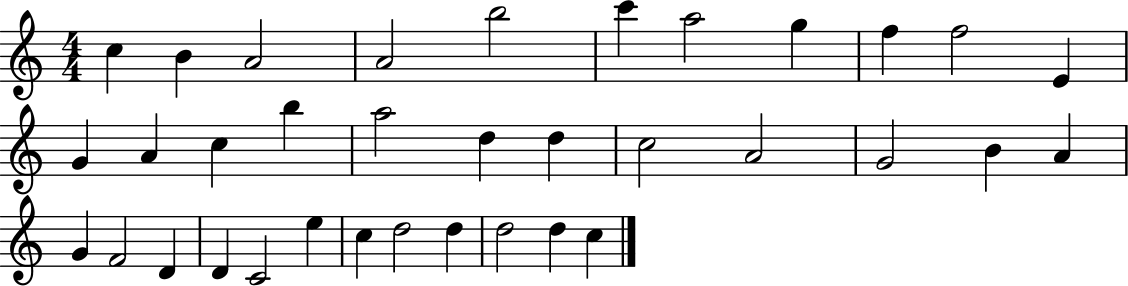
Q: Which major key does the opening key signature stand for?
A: C major